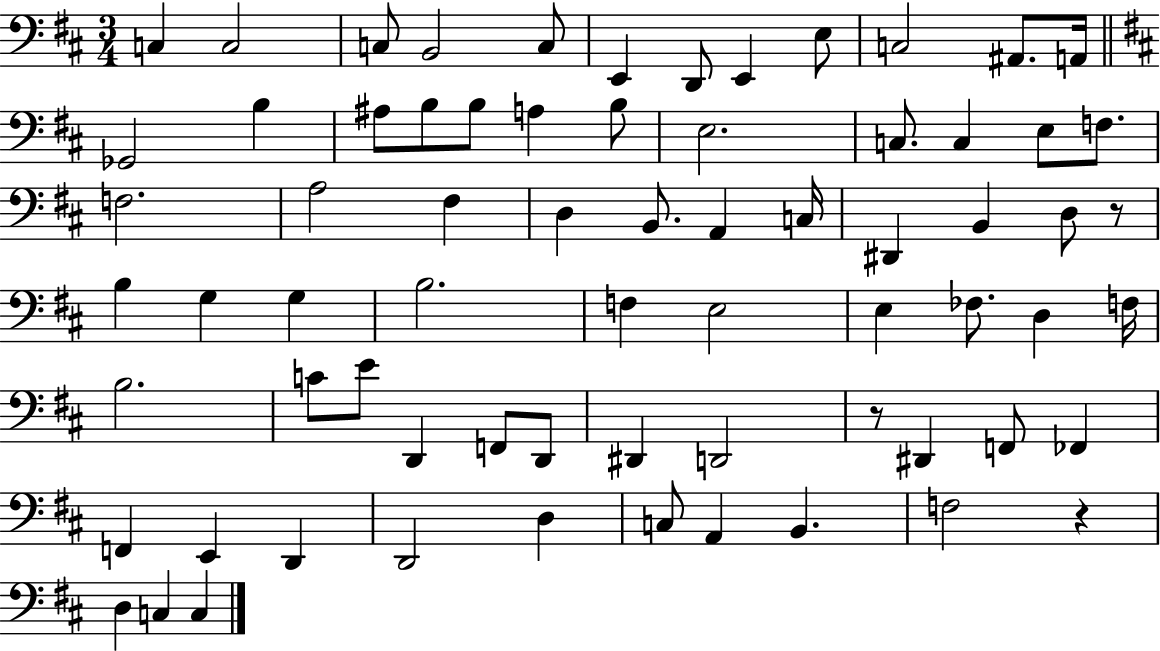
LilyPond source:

{
  \clef bass
  \numericTimeSignature
  \time 3/4
  \key d \major
  c4 c2 | c8 b,2 c8 | e,4 d,8 e,4 e8 | c2 ais,8. a,16 | \break \bar "||" \break \key d \major ges,2 b4 | ais8 b8 b8 a4 b8 | e2. | c8. c4 e8 f8. | \break f2. | a2 fis4 | d4 b,8. a,4 c16 | dis,4 b,4 d8 r8 | \break b4 g4 g4 | b2. | f4 e2 | e4 fes8. d4 f16 | \break b2. | c'8 e'8 d,4 f,8 d,8 | dis,4 d,2 | r8 dis,4 f,8 fes,4 | \break f,4 e,4 d,4 | d,2 d4 | c8 a,4 b,4. | f2 r4 | \break d4 c4 c4 | \bar "|."
}